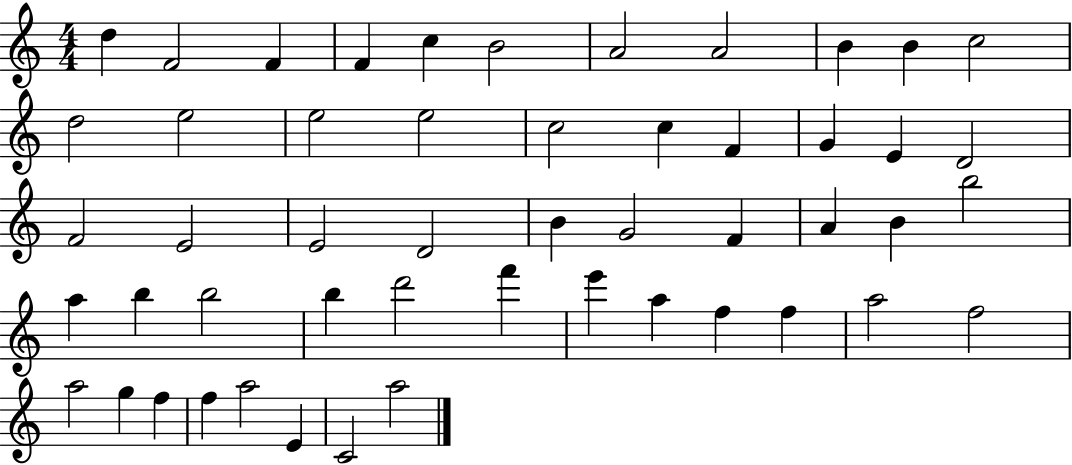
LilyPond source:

{
  \clef treble
  \numericTimeSignature
  \time 4/4
  \key c \major
  d''4 f'2 f'4 | f'4 c''4 b'2 | a'2 a'2 | b'4 b'4 c''2 | \break d''2 e''2 | e''2 e''2 | c''2 c''4 f'4 | g'4 e'4 d'2 | \break f'2 e'2 | e'2 d'2 | b'4 g'2 f'4 | a'4 b'4 b''2 | \break a''4 b''4 b''2 | b''4 d'''2 f'''4 | e'''4 a''4 f''4 f''4 | a''2 f''2 | \break a''2 g''4 f''4 | f''4 a''2 e'4 | c'2 a''2 | \bar "|."
}